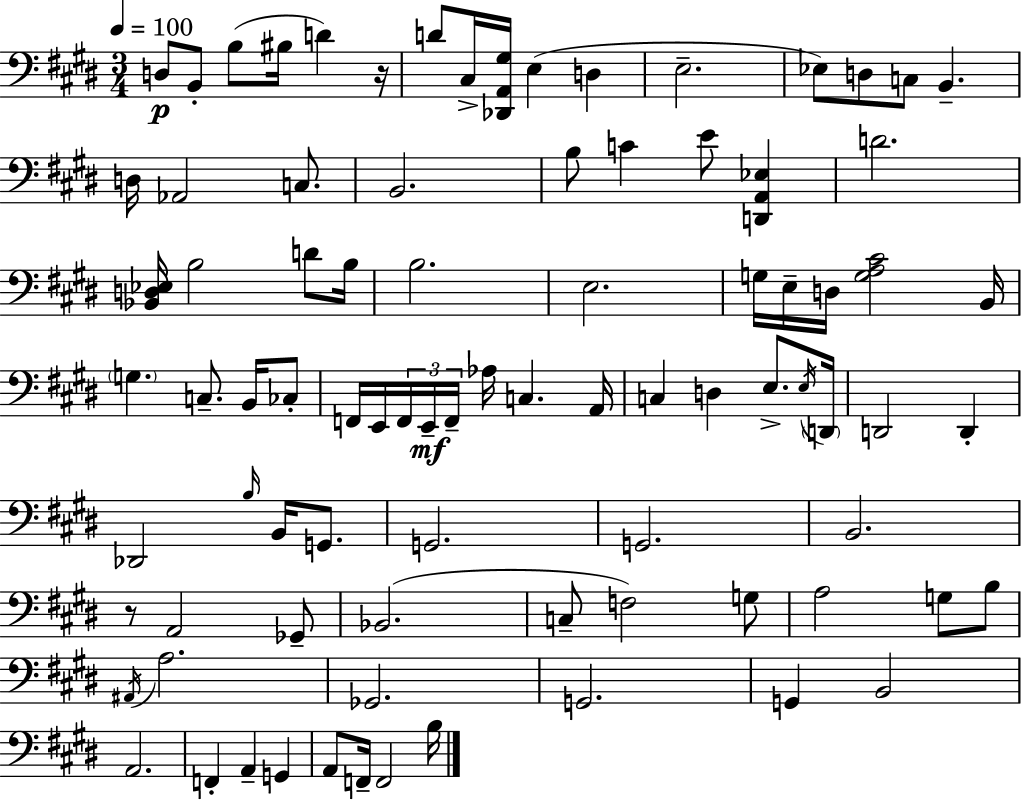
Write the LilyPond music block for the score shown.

{
  \clef bass
  \numericTimeSignature
  \time 3/4
  \key e \major
  \tempo 4 = 100
  d8\p b,8-. b8( bis16 d'4) r16 | d'8 cis16-> <des, a, gis>16 e4( d4 | e2.-- | ees8) d8 c8 b,4.-- | \break d16 aes,2 c8. | b,2. | b8 c'4 e'8 <d, a, ees>4 | d'2. | \break <bes, d ees>16 b2 d'8 b16 | b2. | e2. | g16 e16-- d16 <g a cis'>2 b,16 | \break \parenthesize g4. c8.-- b,16 ces8-. | f,16 e,16 \tuplet 3/2 { f,16 e,16--\mf f,16-- } aes16 c4. a,16 | c4 d4 e8.-> \acciaccatura { e16 } \parenthesize d,16 | d,2 d,4-. | \break des,2 \grace { b16 } b,16 g,8. | g,2. | g,2. | b,2. | \break r8 a,2 ges,8-- | bes,2.( | c8-- f2) g8 | a2 g8 b8 | \break \acciaccatura { ais,16 } a2. | ges,2. | g,2. | g,4 b,2 | \break a,2. | f,4-. a,4-- g,4 | a,8 f,16-- f,2 b16 | \bar "|."
}